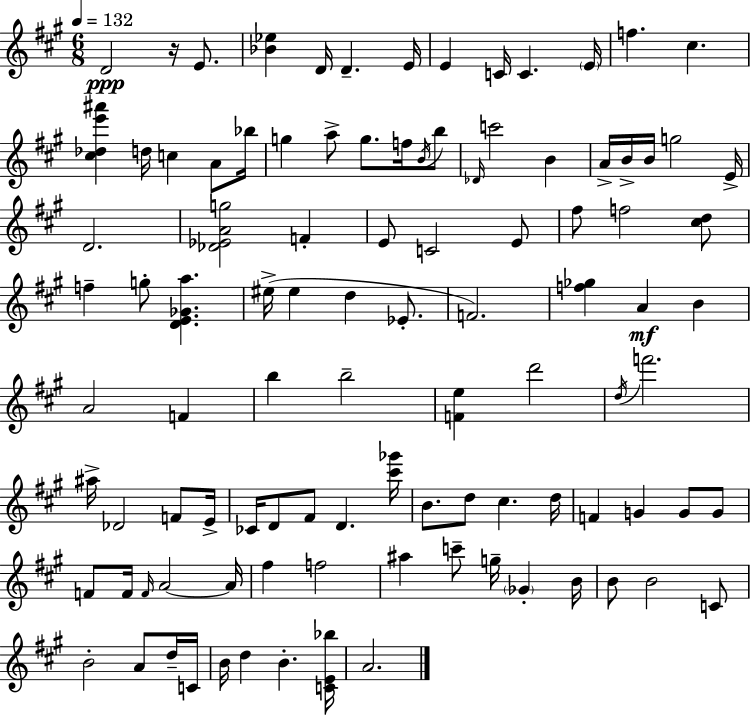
X:1
T:
M:6/8
L:1/8
Q:1/4=132
K:A
!ppp!D4 z/2 E3/2 | [_B_e]2 D/2 !tenuto!D3 =E/2 | E2 =C/2 =C3 E/2 | =f3 c3 |
[c_de'^a']2 =d/2 =c2 =A _b/2 | =g2 !accent!a =g3/2 =f/2 {/B/2} b | {_D/2} =c'4 B2 | !accent!A/2 !accent!B/2 B/2 =g4 !accent!E/2 |
D6 | [_D_EA=g]4 .=F2 | E =C4 E | f =f4 [cd] |
!tenuto!=f2 .=g [DE_Ga]3 | (!accent!^e/2 ^e2 d2 ._E3/2 | =F6) | [=f_g]2 !mf!A2 B2 |
A4 =F2 | b2 !tenuto!b4 | [=Fe]2 d'4 | {/d/2} =f'6 |
!accent!^a/2 _D4 =F !accent!E/2 | _C/2 D F D3 [^c'_g']/2 | B3/2 d c3 d/2 | =F2 =G2 =G =G |
=F =F/2 {=F/2} A4- A/2 | f2 =f4 | ^a2 !tenuto!=c' !tenuto!=g/2 ._G2 B/2 | B B4 =C |
.B4 A !tenuto!d/2 =C/2 | B/2 d2 .B3 [=CE_b]/2 | A6 |]